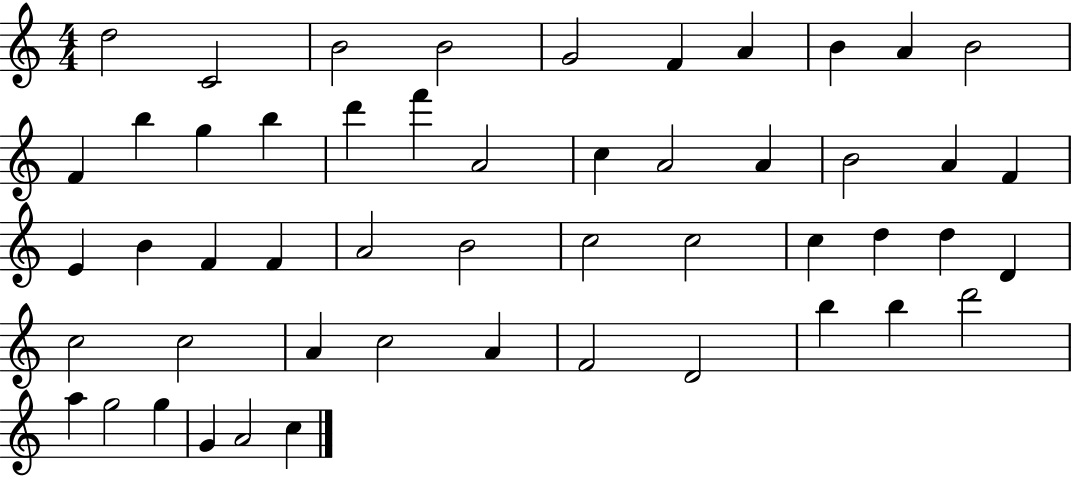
D5/h C4/h B4/h B4/h G4/h F4/q A4/q B4/q A4/q B4/h F4/q B5/q G5/q B5/q D6/q F6/q A4/h C5/q A4/h A4/q B4/h A4/q F4/q E4/q B4/q F4/q F4/q A4/h B4/h C5/h C5/h C5/q D5/q D5/q D4/q C5/h C5/h A4/q C5/h A4/q F4/h D4/h B5/q B5/q D6/h A5/q G5/h G5/q G4/q A4/h C5/q